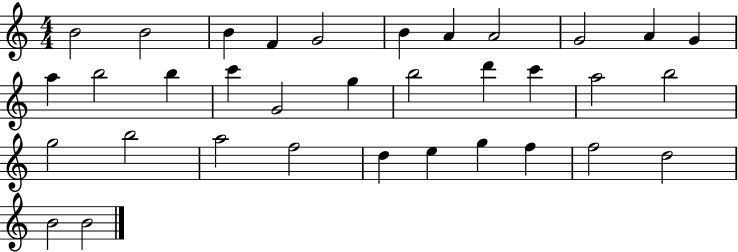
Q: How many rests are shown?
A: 0